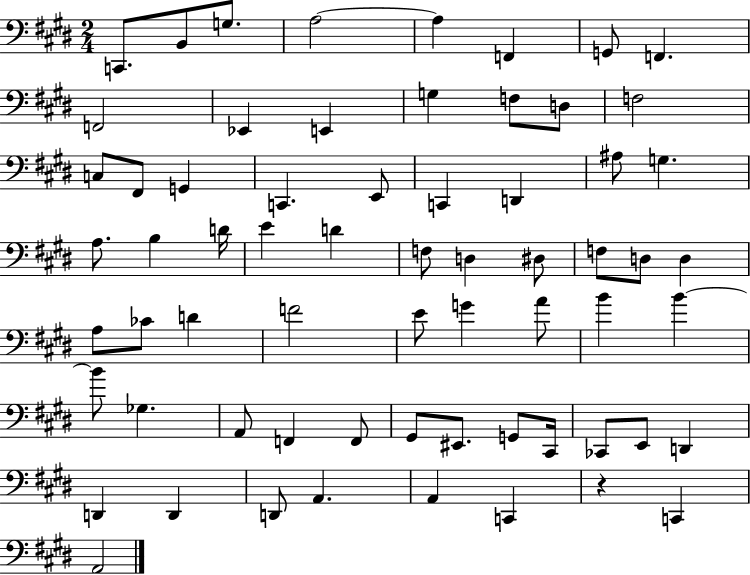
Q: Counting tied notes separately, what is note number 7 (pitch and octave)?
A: G2